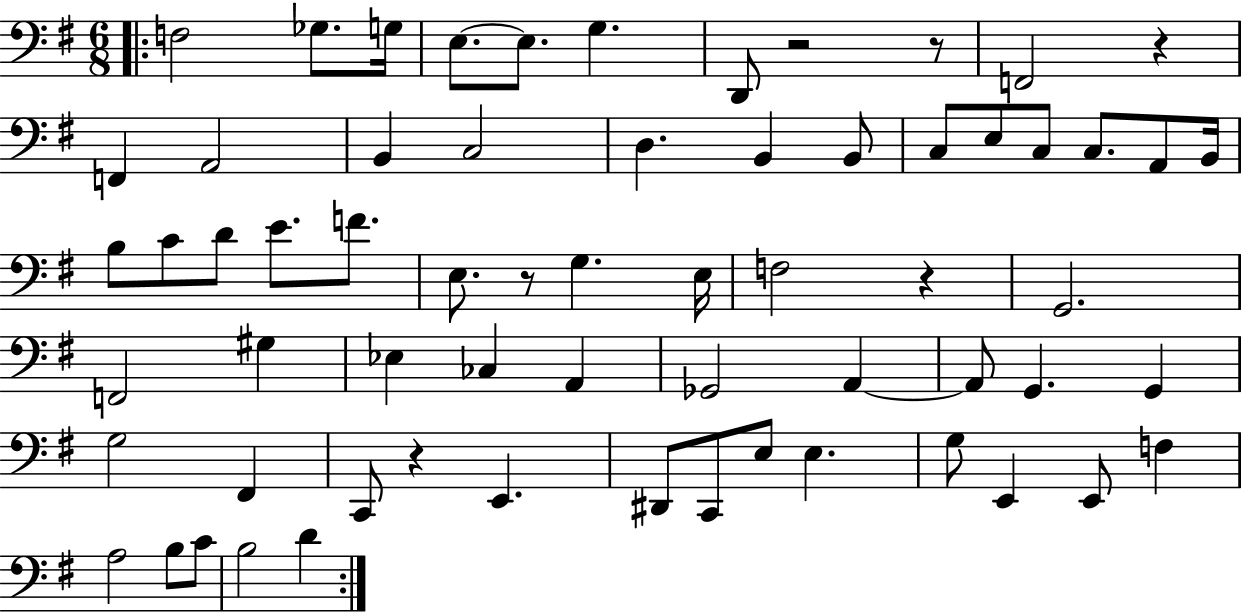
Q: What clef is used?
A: bass